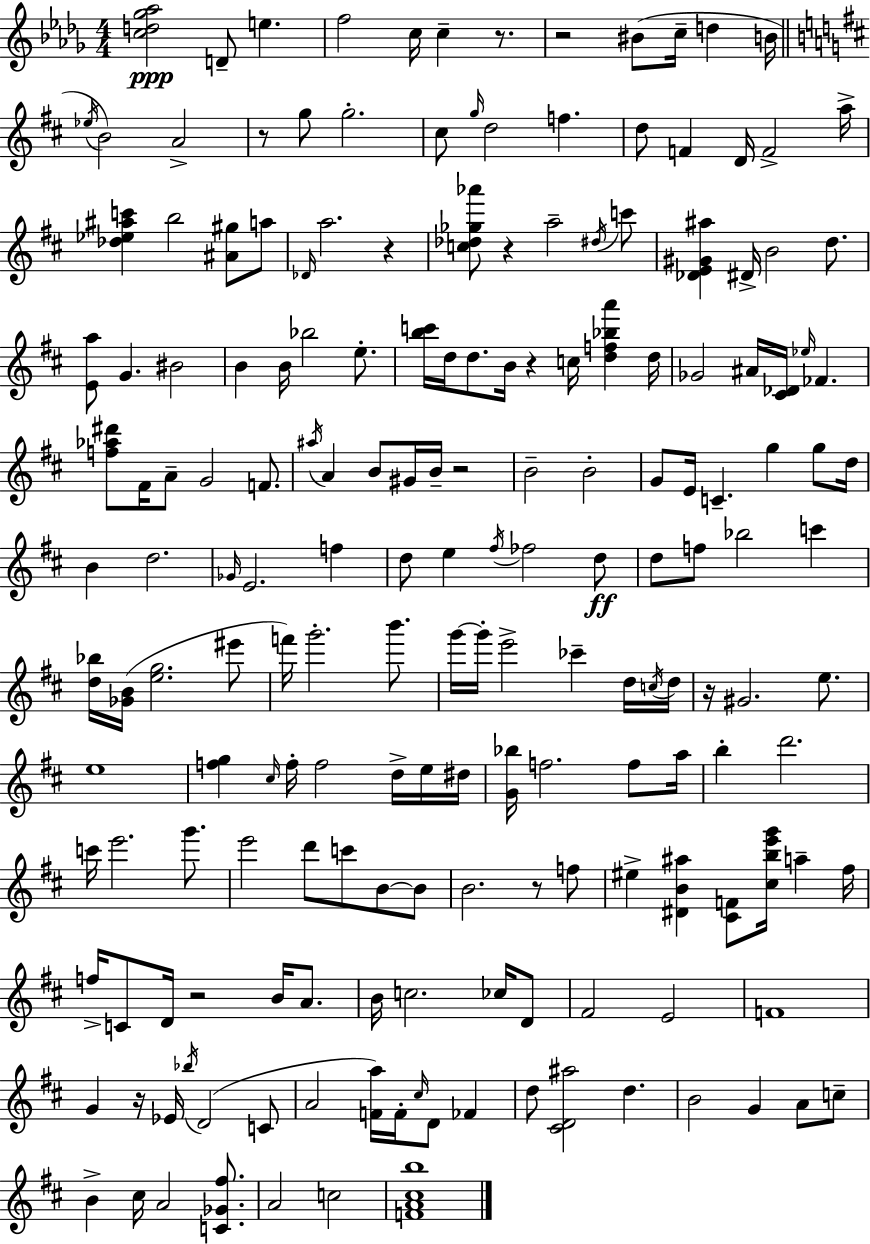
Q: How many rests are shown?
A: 11